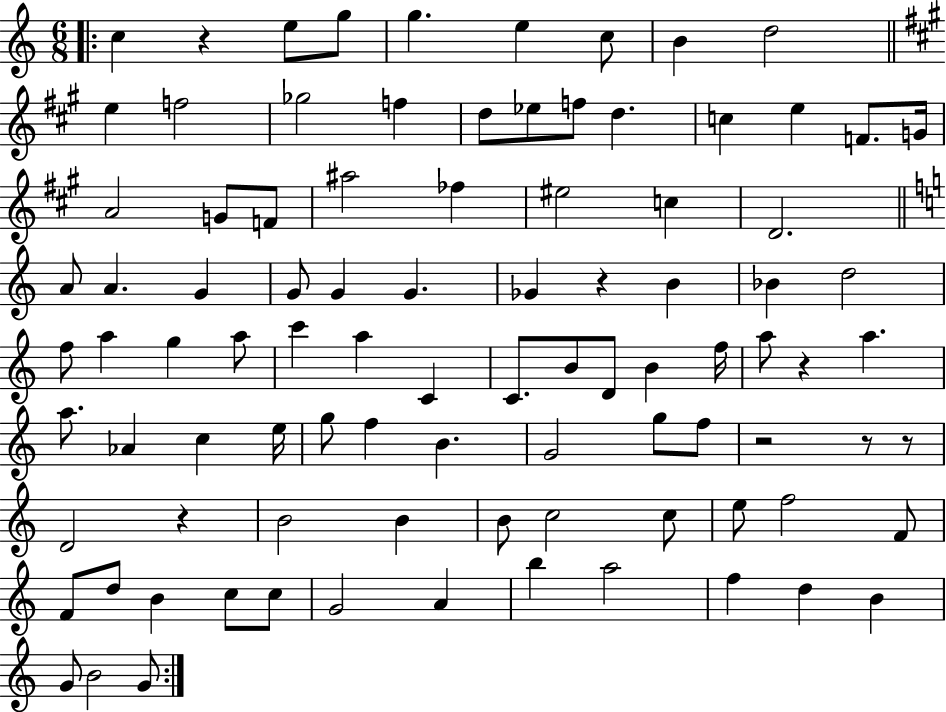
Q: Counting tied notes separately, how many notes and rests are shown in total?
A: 93